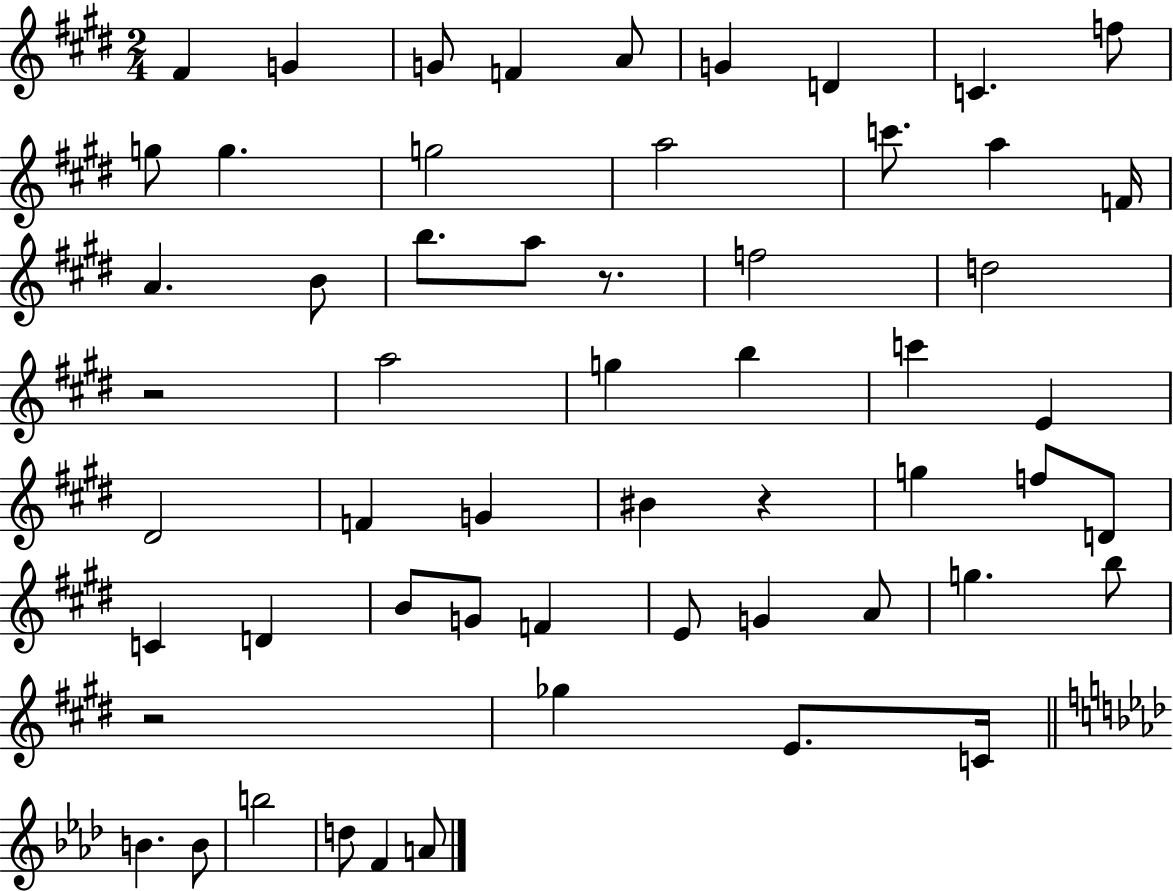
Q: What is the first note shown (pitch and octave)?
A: F#4